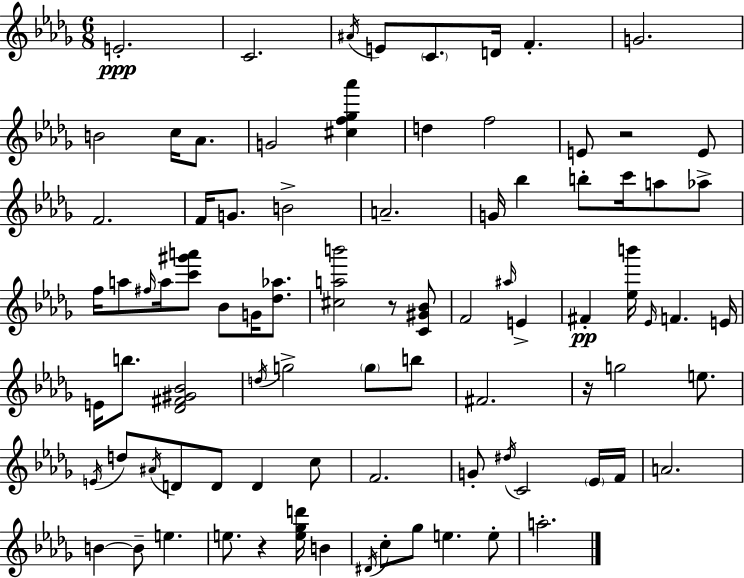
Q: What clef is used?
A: treble